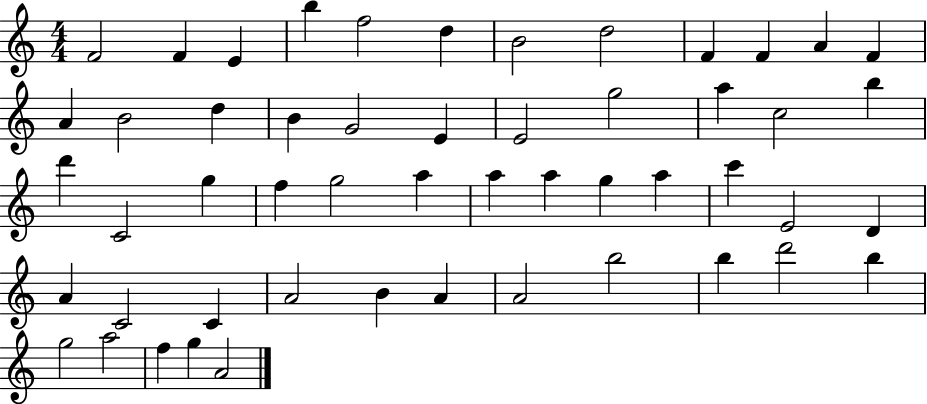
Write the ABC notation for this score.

X:1
T:
M:4/4
L:1/8
K:C
F4 F2 E2 | b2 f4 d2 | B4 d4 | F2 F2 A2 F2 |
A2 B4 d2 | B2 G4 E2 | E4 g4 | a2 c4 b2 |
d'2 C4 g2 | f2 g4 a2 | a2 a2 g2 a2 | c'2 E4 D2 |
A2 C4 C2 | A4 B2 A2 | A4 b4 | b2 d'4 b2 |
g4 a4 | f2 g2 A4 |]